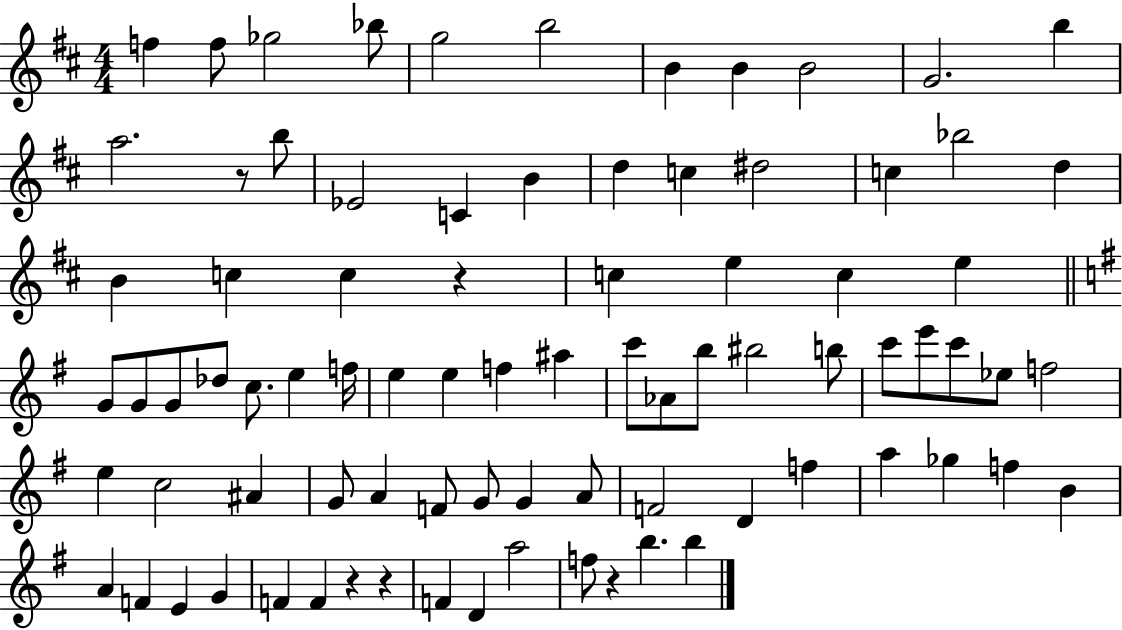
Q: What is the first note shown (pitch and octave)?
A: F5